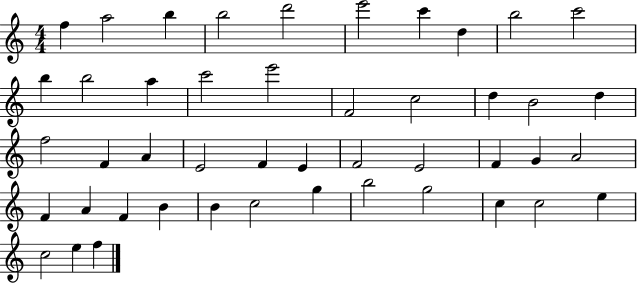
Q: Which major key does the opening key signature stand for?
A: C major